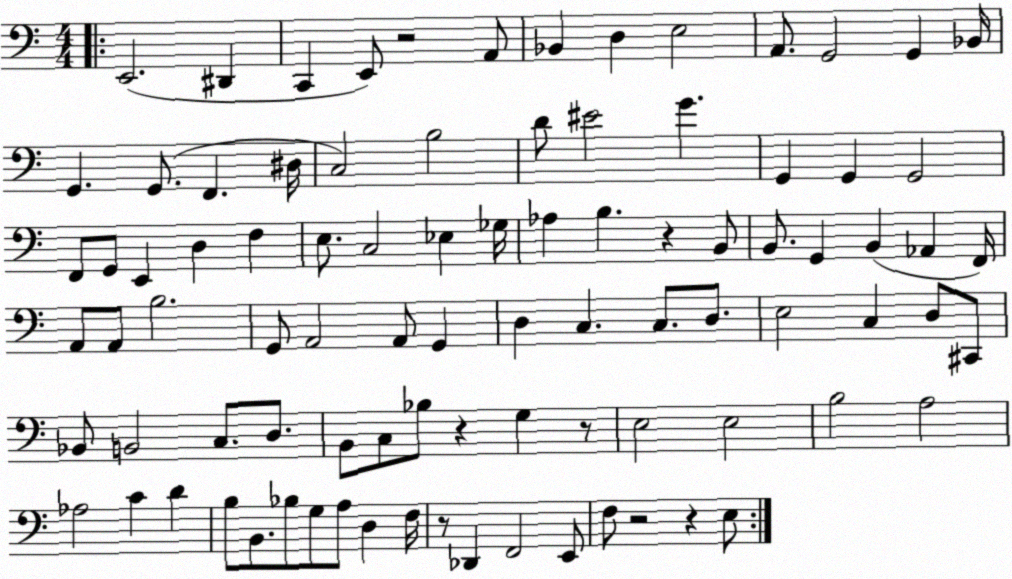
X:1
T:
M:4/4
L:1/8
K:C clef=bass
|: (E,,6 ^D,,2 | C,,2 E,,) z4 A,, | _B,,2 D,2 E,4 | A,,3/2 G,,4 G,,2 _B,,/2 |
G,,3 (G,,3/2 F,,3 ^D,/2 | C,4) B,4 | D ^E4 G3 | G,,2 G,,2 G,,4 |
F,, G,, E,,2 D,2 F,2 | E,3/2 C,4 _E,2 _G,/2 | _A,2 B,3 z2 B,, | B,,3/2 G,,2 (B,,2 _A,,2 F,,/2) |
A,, A,, B,6 | G,, A,,4 A,, G,,2 | D,2 C,3 C,3/2 D,3/2 | E,4 C,2 D, ^C,, |
_B,, =B,,4 C,3/2 D,3/2 | B,, C, _B, z2 G,2 z | E,4 E,4 | B,4 A,4 |
_A,4 C2 D2 | B, B,,3/2 _B, G, A, D,2 F,/2 | z _D,,2 F,,4 E,, | F, z4 z2 E, :|